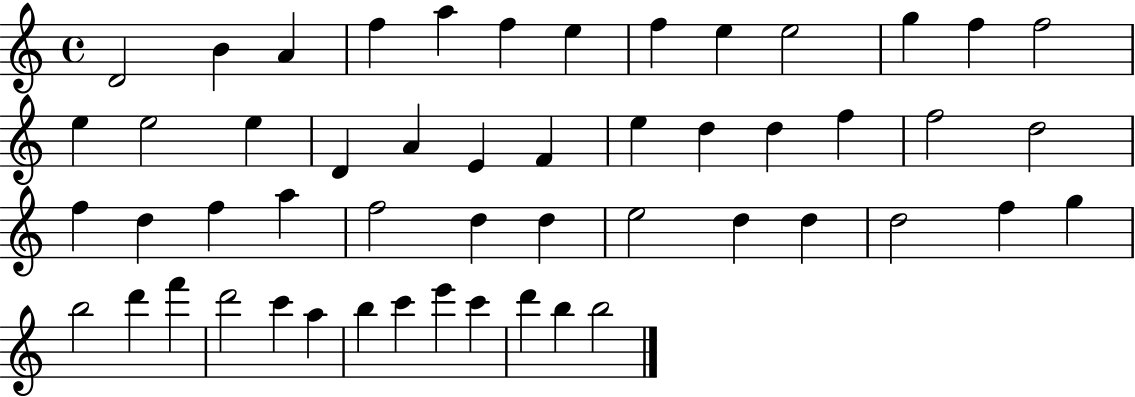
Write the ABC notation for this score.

X:1
T:
M:C
L:1/8
K:C
D4 B2 A2 | f2 a2 f2 e2 | f2 e2 e4 | g2 f2 f4 |
e2 e4 e2 | D2 A2 E2 F2 | e2 d2 d2 f2 | f4 d4 |
f2 d2 f2 a2 | f4 d2 d2 | e4 d2 d2 | d4 f2 g2 |
b4 d'2 f'2 | d'4 c'2 a2 | b2 c'2 e'2 c'2 | d'2 b2 b4 |]